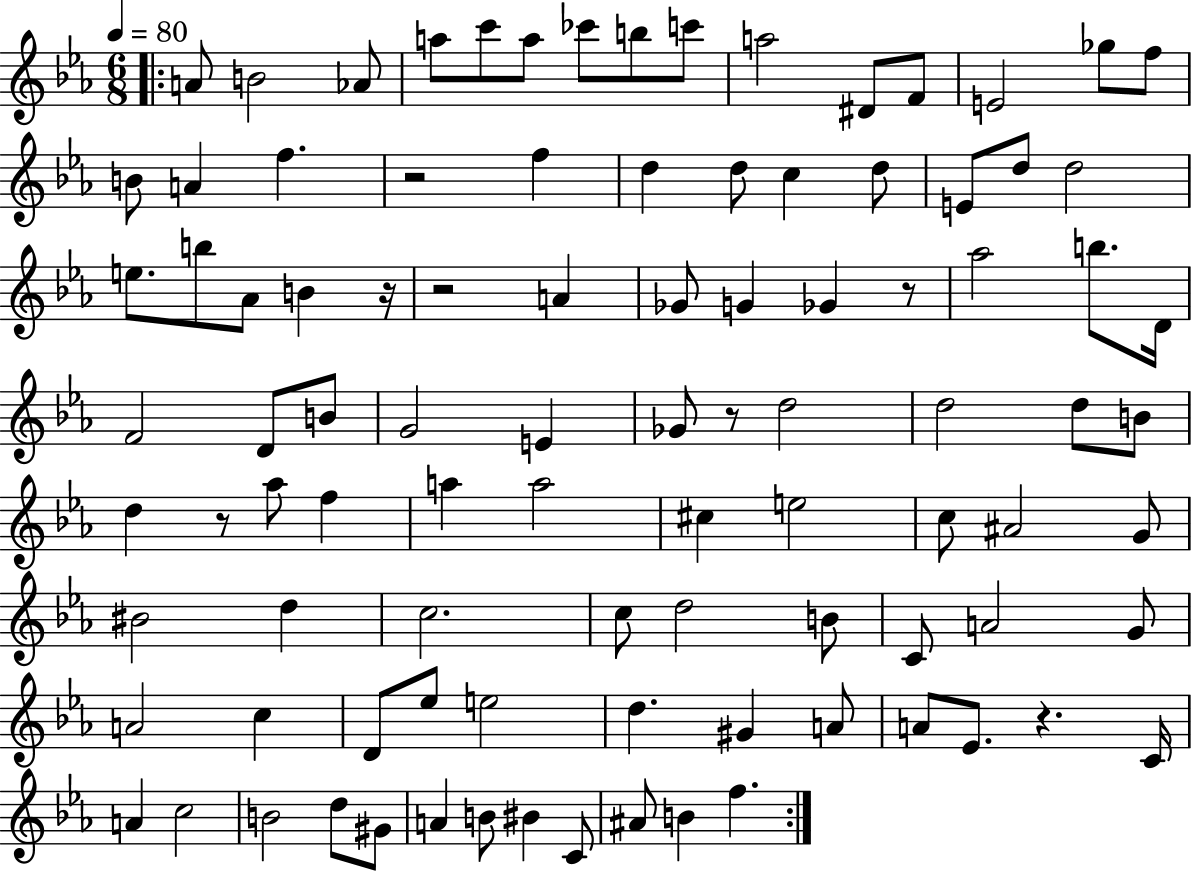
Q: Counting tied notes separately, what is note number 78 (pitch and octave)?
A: A4